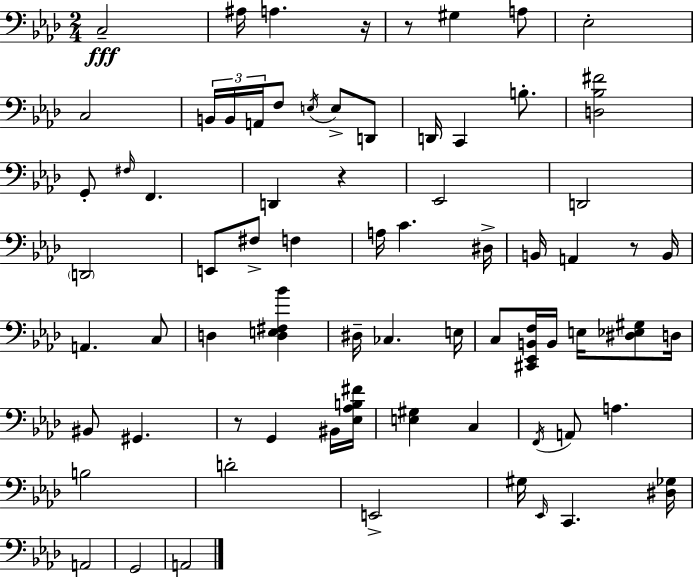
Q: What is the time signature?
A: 2/4